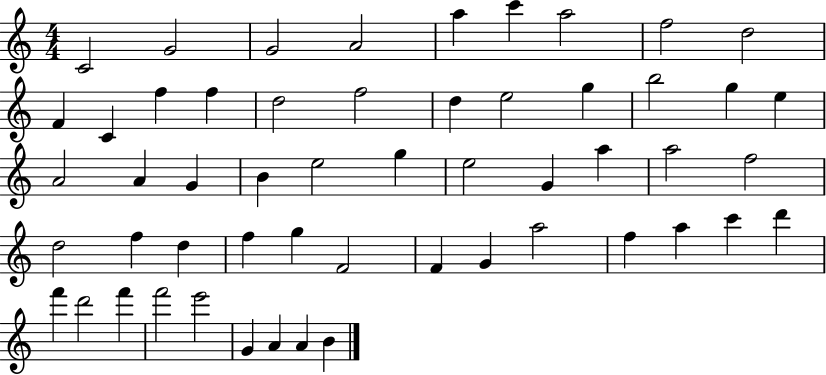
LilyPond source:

{
  \clef treble
  \numericTimeSignature
  \time 4/4
  \key c \major
  c'2 g'2 | g'2 a'2 | a''4 c'''4 a''2 | f''2 d''2 | \break f'4 c'4 f''4 f''4 | d''2 f''2 | d''4 e''2 g''4 | b''2 g''4 e''4 | \break a'2 a'4 g'4 | b'4 e''2 g''4 | e''2 g'4 a''4 | a''2 f''2 | \break d''2 f''4 d''4 | f''4 g''4 f'2 | f'4 g'4 a''2 | f''4 a''4 c'''4 d'''4 | \break f'''4 d'''2 f'''4 | f'''2 e'''2 | g'4 a'4 a'4 b'4 | \bar "|."
}